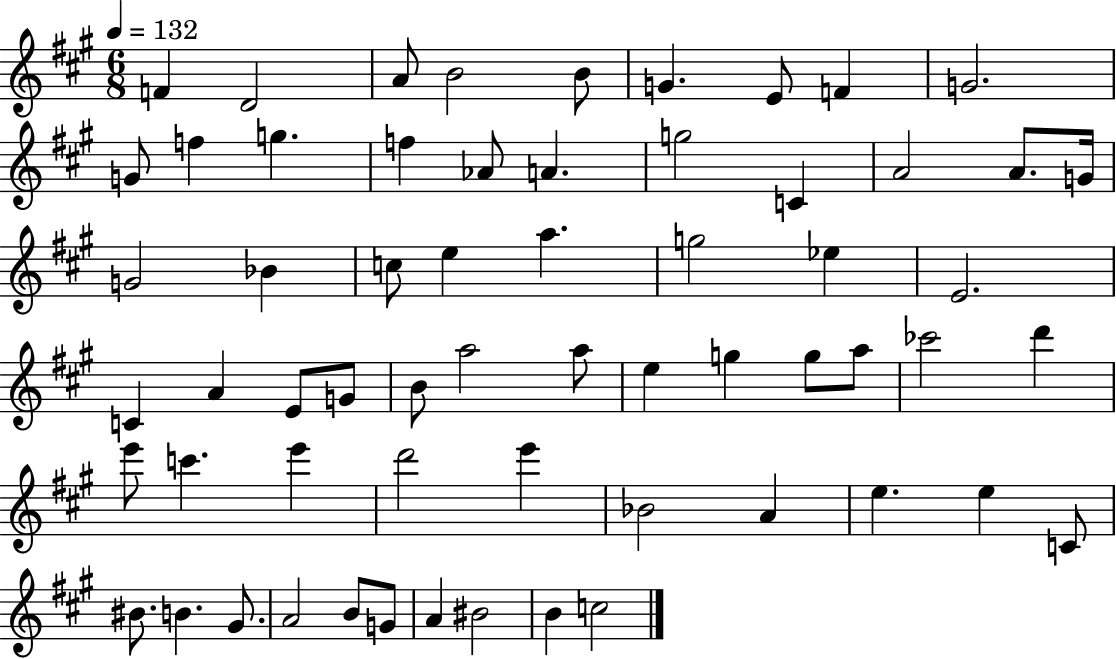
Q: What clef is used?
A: treble